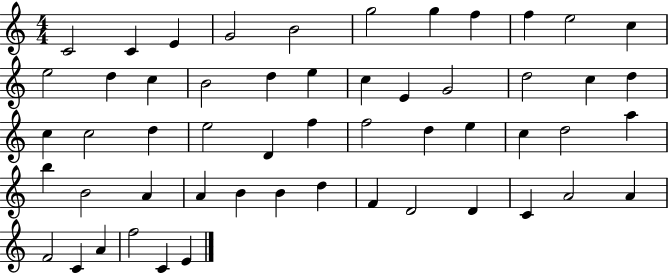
{
  \clef treble
  \numericTimeSignature
  \time 4/4
  \key c \major
  c'2 c'4 e'4 | g'2 b'2 | g''2 g''4 f''4 | f''4 e''2 c''4 | \break e''2 d''4 c''4 | b'2 d''4 e''4 | c''4 e'4 g'2 | d''2 c''4 d''4 | \break c''4 c''2 d''4 | e''2 d'4 f''4 | f''2 d''4 e''4 | c''4 d''2 a''4 | \break b''4 b'2 a'4 | a'4 b'4 b'4 d''4 | f'4 d'2 d'4 | c'4 a'2 a'4 | \break f'2 c'4 a'4 | f''2 c'4 e'4 | \bar "|."
}